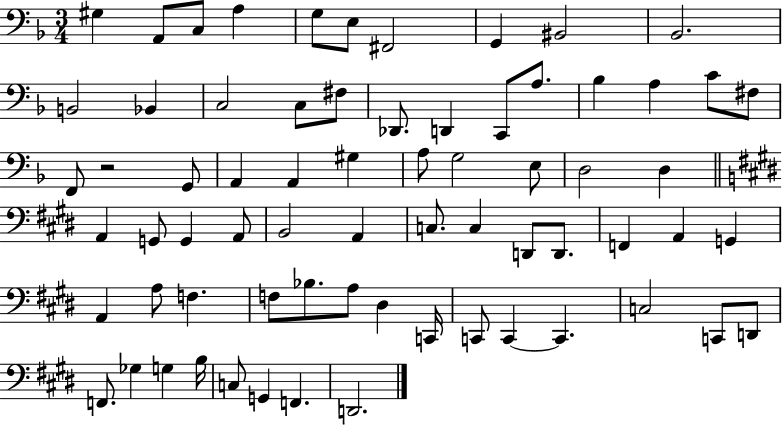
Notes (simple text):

G#3/q A2/e C3/e A3/q G3/e E3/e F#2/h G2/q B#2/h Bb2/h. B2/h Bb2/q C3/h C3/e F#3/e Db2/e. D2/q C2/e A3/e. Bb3/q A3/q C4/e F#3/e F2/e R/h G2/e A2/q A2/q G#3/q A3/e G3/h E3/e D3/h D3/q A2/q G2/e G2/q A2/e B2/h A2/q C3/e. C3/q D2/e D2/e. F2/q A2/q G2/q A2/q A3/e F3/q. F3/e Bb3/e. A3/e D#3/q C2/s C2/e C2/q C2/q. C3/h C2/e D2/e F2/e. Gb3/q G3/q B3/s C3/e G2/q F2/q. D2/h.